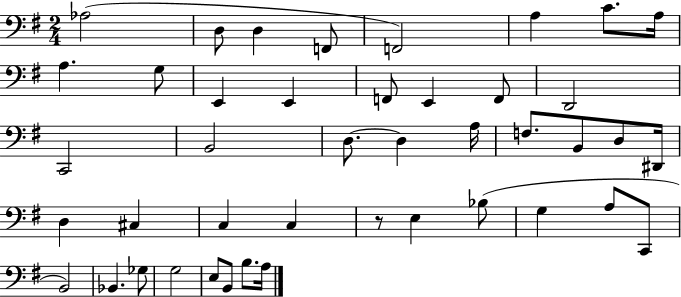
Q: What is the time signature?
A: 2/4